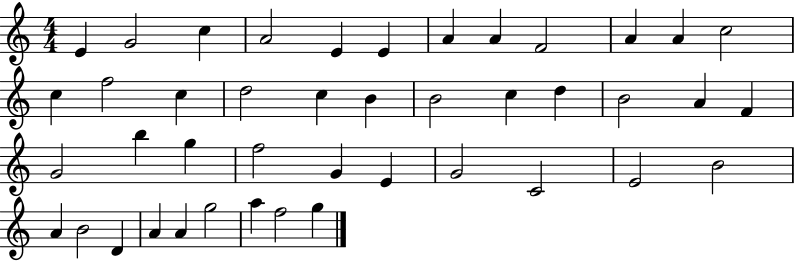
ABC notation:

X:1
T:
M:4/4
L:1/8
K:C
E2 G4 c2 | A4 E2 E2 | A2 A2 F4 | A2 A2 c4 |
c2 f4 c2 | d4 c2 B2 | B4 c2 d2 | B4 A2 F2 |
G4 b2 g2 | f4 G2 E2 | G4 C4 | E4 B4 |
A2 B4 D2 | A2 A2 g4 | a2 f4 g2 |]